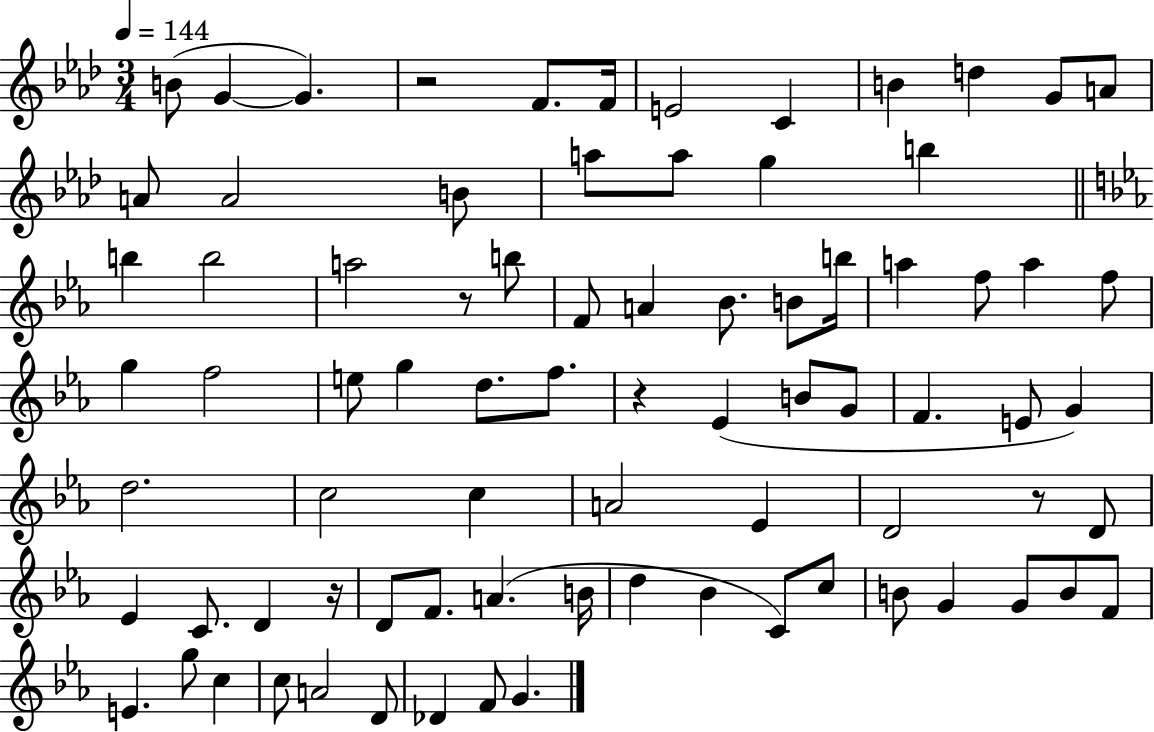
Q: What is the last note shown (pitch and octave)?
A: G4